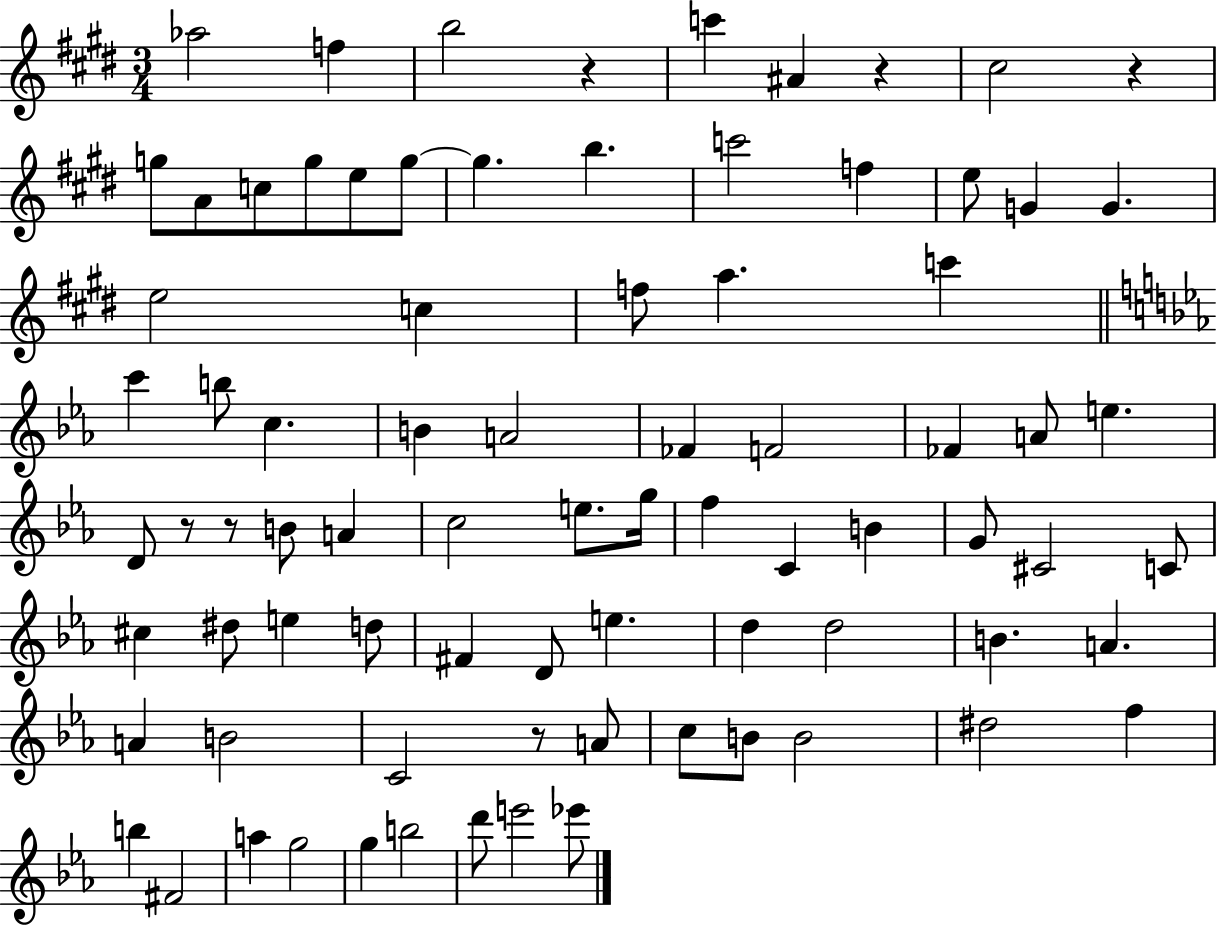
{
  \clef treble
  \numericTimeSignature
  \time 3/4
  \key e \major
  aes''2 f''4 | b''2 r4 | c'''4 ais'4 r4 | cis''2 r4 | \break g''8 a'8 c''8 g''8 e''8 g''8~ | g''4. b''4. | c'''2 f''4 | e''8 g'4 g'4. | \break e''2 c''4 | f''8 a''4. c'''4 | \bar "||" \break \key c \minor c'''4 b''8 c''4. | b'4 a'2 | fes'4 f'2 | fes'4 a'8 e''4. | \break d'8 r8 r8 b'8 a'4 | c''2 e''8. g''16 | f''4 c'4 b'4 | g'8 cis'2 c'8 | \break cis''4 dis''8 e''4 d''8 | fis'4 d'8 e''4. | d''4 d''2 | b'4. a'4. | \break a'4 b'2 | c'2 r8 a'8 | c''8 b'8 b'2 | dis''2 f''4 | \break b''4 fis'2 | a''4 g''2 | g''4 b''2 | d'''8 e'''2 ees'''8 | \break \bar "|."
}